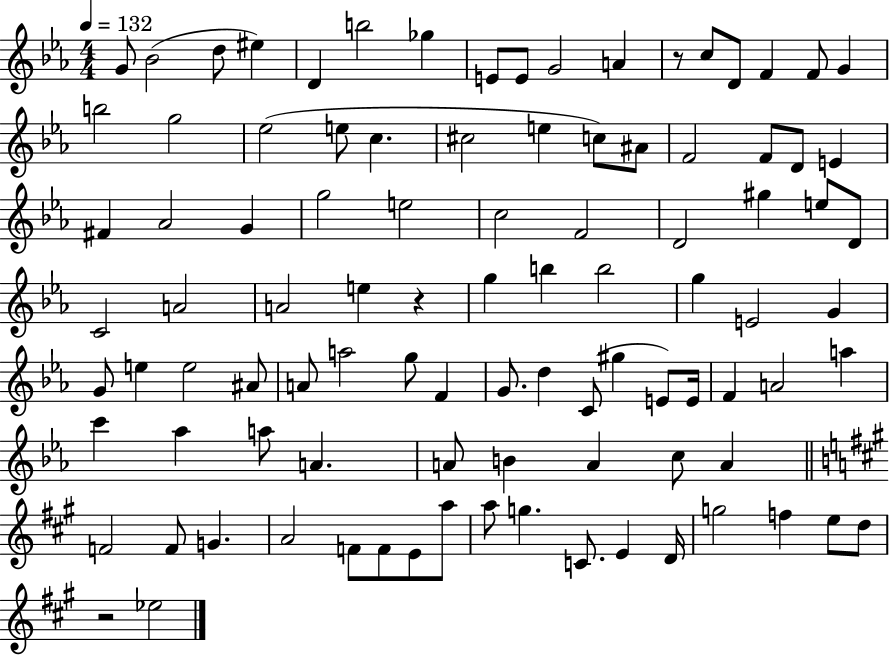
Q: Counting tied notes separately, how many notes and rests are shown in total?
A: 97